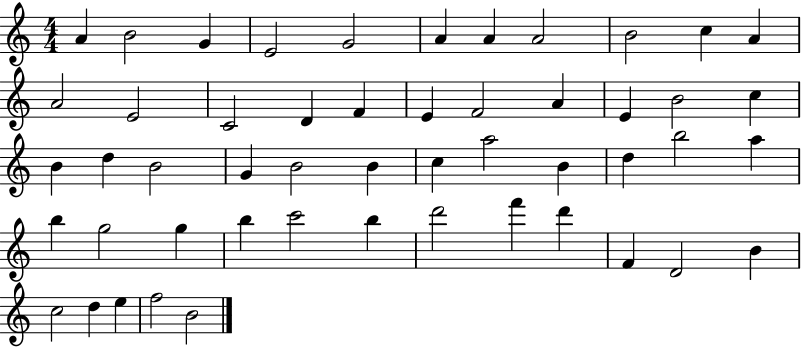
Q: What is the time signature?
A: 4/4